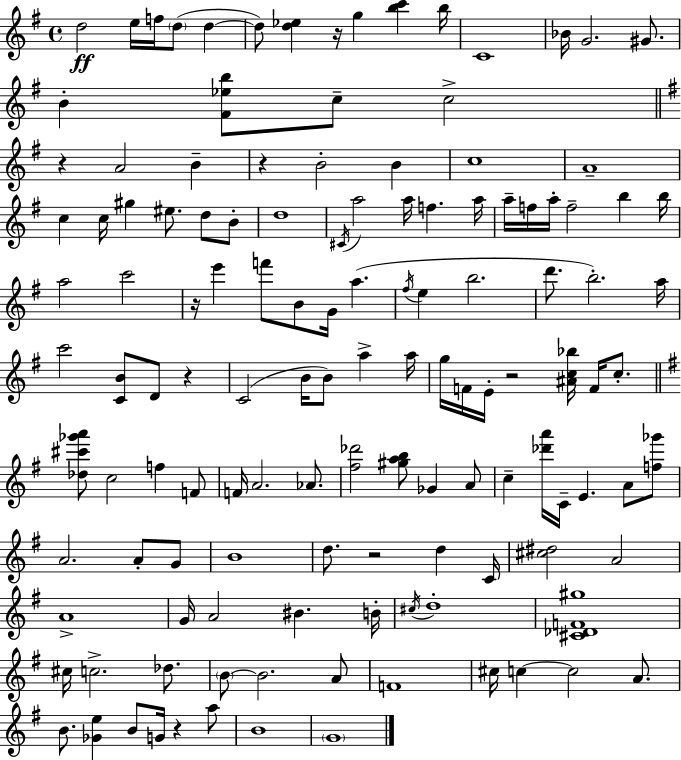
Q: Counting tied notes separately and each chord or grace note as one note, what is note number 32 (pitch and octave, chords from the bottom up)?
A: C#4